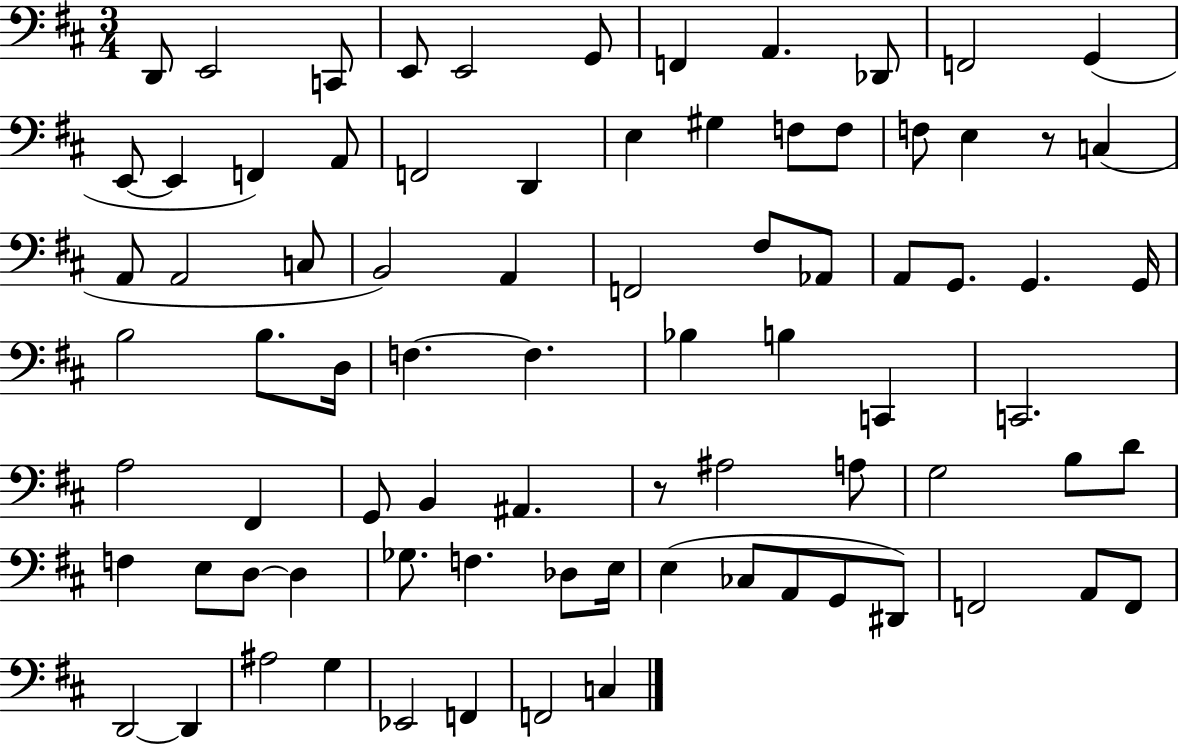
{
  \clef bass
  \numericTimeSignature
  \time 3/4
  \key d \major
  d,8 e,2 c,8 | e,8 e,2 g,8 | f,4 a,4. des,8 | f,2 g,4( | \break e,8~ e,4 f,4) a,8 | f,2 d,4 | e4 gis4 f8 f8 | f8 e4 r8 c4( | \break a,8 a,2 c8 | b,2) a,4 | f,2 fis8 aes,8 | a,8 g,8. g,4. g,16 | \break b2 b8. d16 | f4.~ f4. | bes4 b4 c,4 | c,2. | \break a2 fis,4 | g,8 b,4 ais,4. | r8 ais2 a8 | g2 b8 d'8 | \break f4 e8 d8~ d4 | ges8. f4. des8 e16 | e4( ces8 a,8 g,8 dis,8) | f,2 a,8 f,8 | \break d,2~ d,4 | ais2 g4 | ees,2 f,4 | f,2 c4 | \break \bar "|."
}